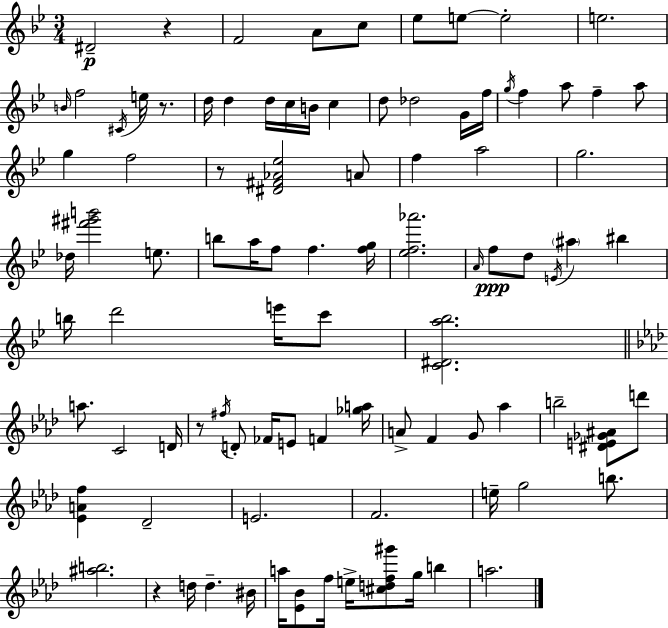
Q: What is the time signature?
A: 3/4